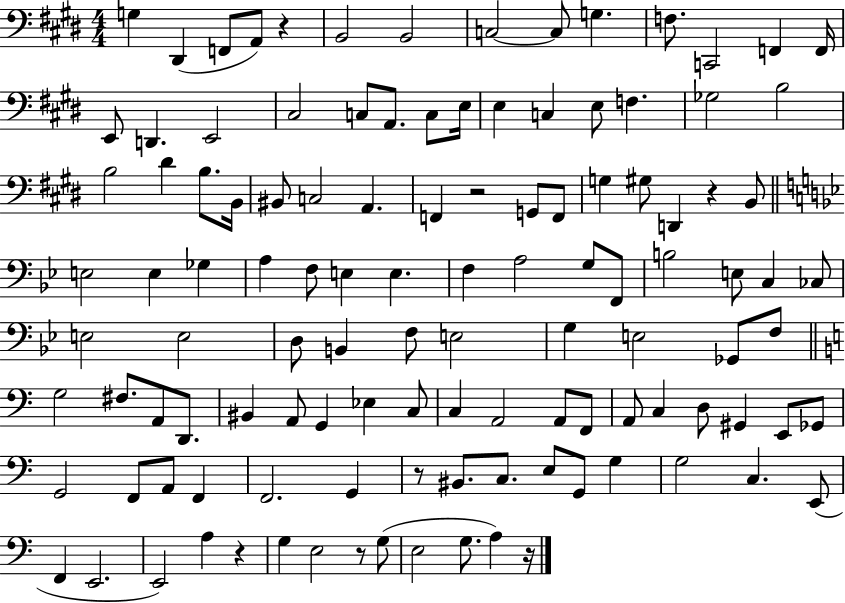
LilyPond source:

{
  \clef bass
  \numericTimeSignature
  \time 4/4
  \key e \major
  g4 dis,4( f,8 a,8) r4 | b,2 b,2 | c2~ c8 g4. | f8. c,2 f,4 f,16 | \break e,8 d,4. e,2 | cis2 c8 a,8. c8 e16 | e4 c4 e8 f4. | ges2 b2 | \break b2 dis'4 b8. b,16 | bis,8 c2 a,4. | f,4 r2 g,8 f,8 | g4 gis8 d,4 r4 b,8 | \break \bar "||" \break \key g \minor e2 e4 ges4 | a4 f8 e4 e4. | f4 a2 g8 f,8 | b2 e8 c4 ces8 | \break e2 e2 | d8 b,4 f8 e2 | g4 e2 ges,8 f8 | \bar "||" \break \key c \major g2 fis8. a,8 d,8. | bis,4 a,8 g,4 ees4 c8 | c4 a,2 a,8 f,8 | a,8 c4 d8 gis,4 e,8 ges,8 | \break g,2 f,8 a,8 f,4 | f,2. g,4 | r8 bis,8. c8. e8 g,8 g4 | g2 c4. e,8( | \break f,4 e,2. | e,2) a4 r4 | g4 e2 r8 g8( | e2 g8. a4) r16 | \break \bar "|."
}